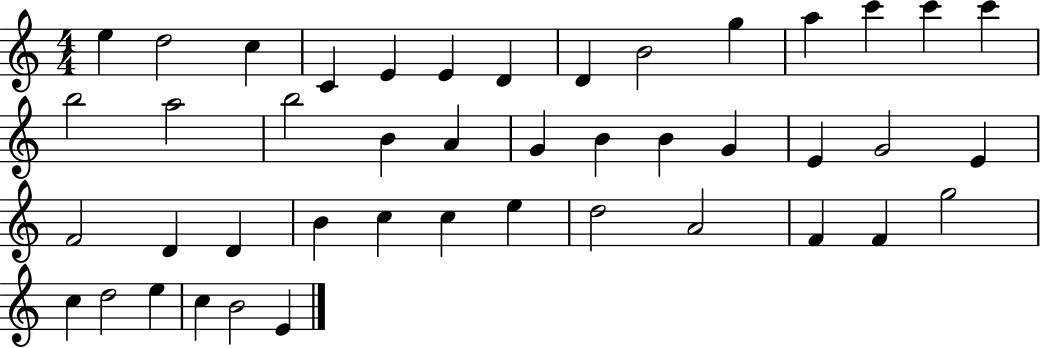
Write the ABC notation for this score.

X:1
T:
M:4/4
L:1/8
K:C
e2 d4 c2 | C2 E2 E2 D2 | D2 B4 g2 | a2 c'2 c'2 c'2 |
b4 a4 | b4 B2 A2 | G2 B2 B2 G2 | E2 G4 E2 |
F4 D2 D2 | B2 c2 c2 e2 | d4 A4 | F2 F2 g4 |
c2 d4 e2 | c2 B4 E2 |]